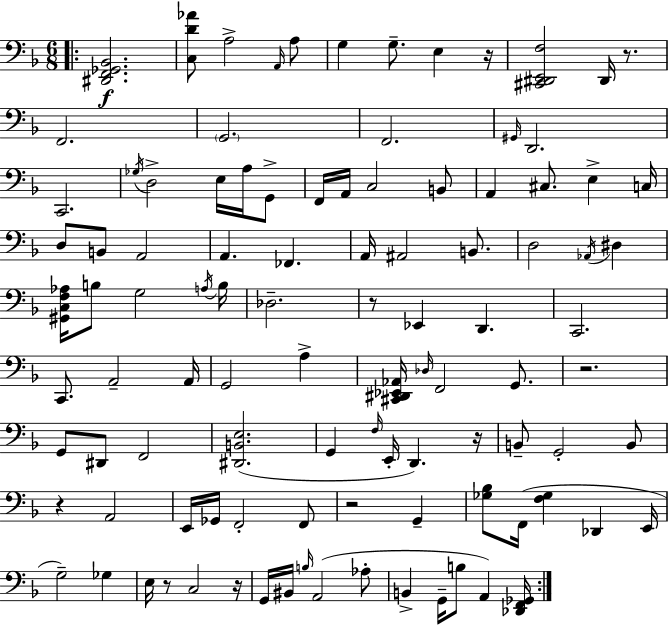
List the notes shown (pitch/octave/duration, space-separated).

[D#2,F2,Gb2,Bb2]/h. [C3,D4,Ab4]/e A3/h {A2/s} A3/e G3/q G3/e. E3/q R/s [C#2,D#2,E2,F3]/h D#2/s R/e. F2/h. G2/h. F2/h. {G#2/s} D2/h. C2/h. {Gb3/s} D3/h E3/s A3/s G2/e F2/s A2/s C3/h B2/e A2/q C#3/e. E3/q C3/s D3/e B2/e A2/h A2/q. Fb2/q. A2/s A#2/h B2/e. D3/h {Ab2/s} D#3/q [G#2,C3,F3,Ab3]/s B3/e G3/h {A3/s} B3/s Db3/h. R/e Eb2/q D2/q. C2/h. C2/e. A2/h A2/s G2/h A3/q [C#2,D#2,Eb2,Ab2]/s {Db3/s} F2/h G2/e. R/h. G2/e D#2/e F2/h [D#2,B2,E3]/h. G2/q {F3/s} E2/s D2/q. R/s B2/e G2/h B2/e R/q A2/h E2/s Gb2/s F2/h F2/e R/h G2/q [Gb3,Bb3]/e F2/s [F3,Gb3]/q Db2/q E2/s G3/h Gb3/q E3/s R/e C3/h R/s G2/s B#2/s {B3/s} A2/h Ab3/e B2/q G2/s B3/e A2/q [Db2,F2,Gb2]/s